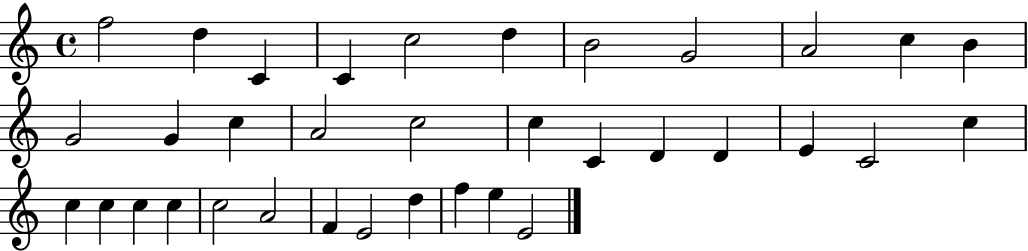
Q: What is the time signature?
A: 4/4